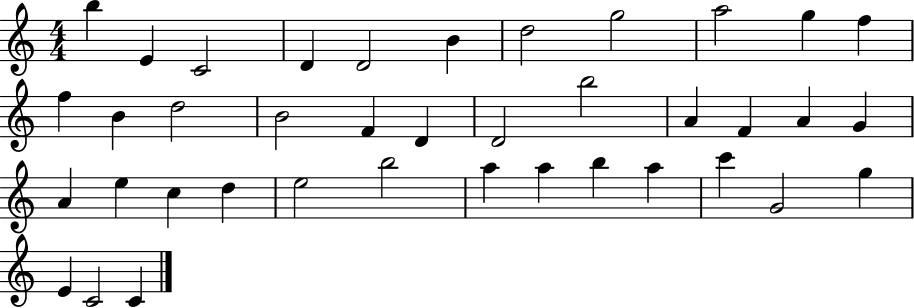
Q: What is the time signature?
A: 4/4